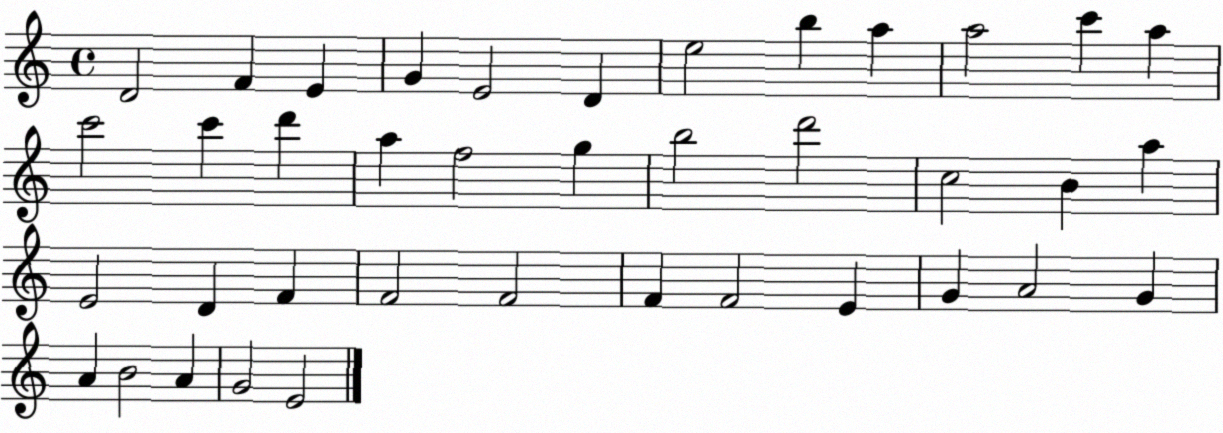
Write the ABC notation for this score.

X:1
T:
M:C
L:1/8
K:C
D4 F2 E2 | G2 E4 D2 | e4 b2 a2 | a4 c'2 a2 |
c'4 c'2 d'2 | a2 f4 g2 | b4 d'4 | c4 B2 a2 |
E4 D2 F2 | F4 F4 | F2 F4 E2 | G2 A4 G2 |
A2 B4 A2 | G4 E4 |]